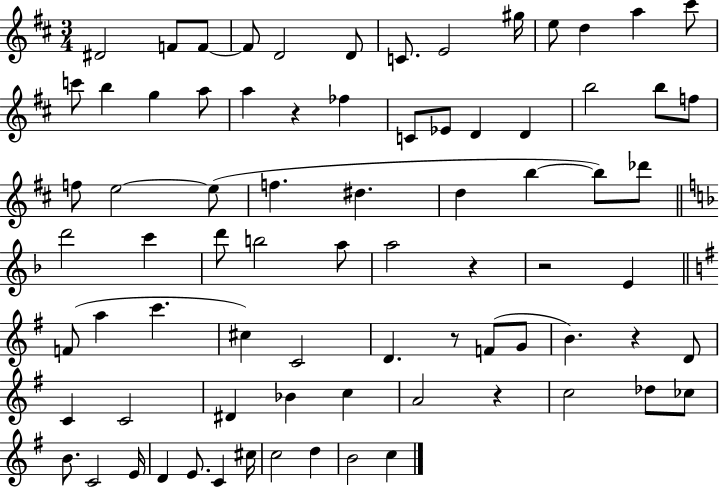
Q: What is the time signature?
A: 3/4